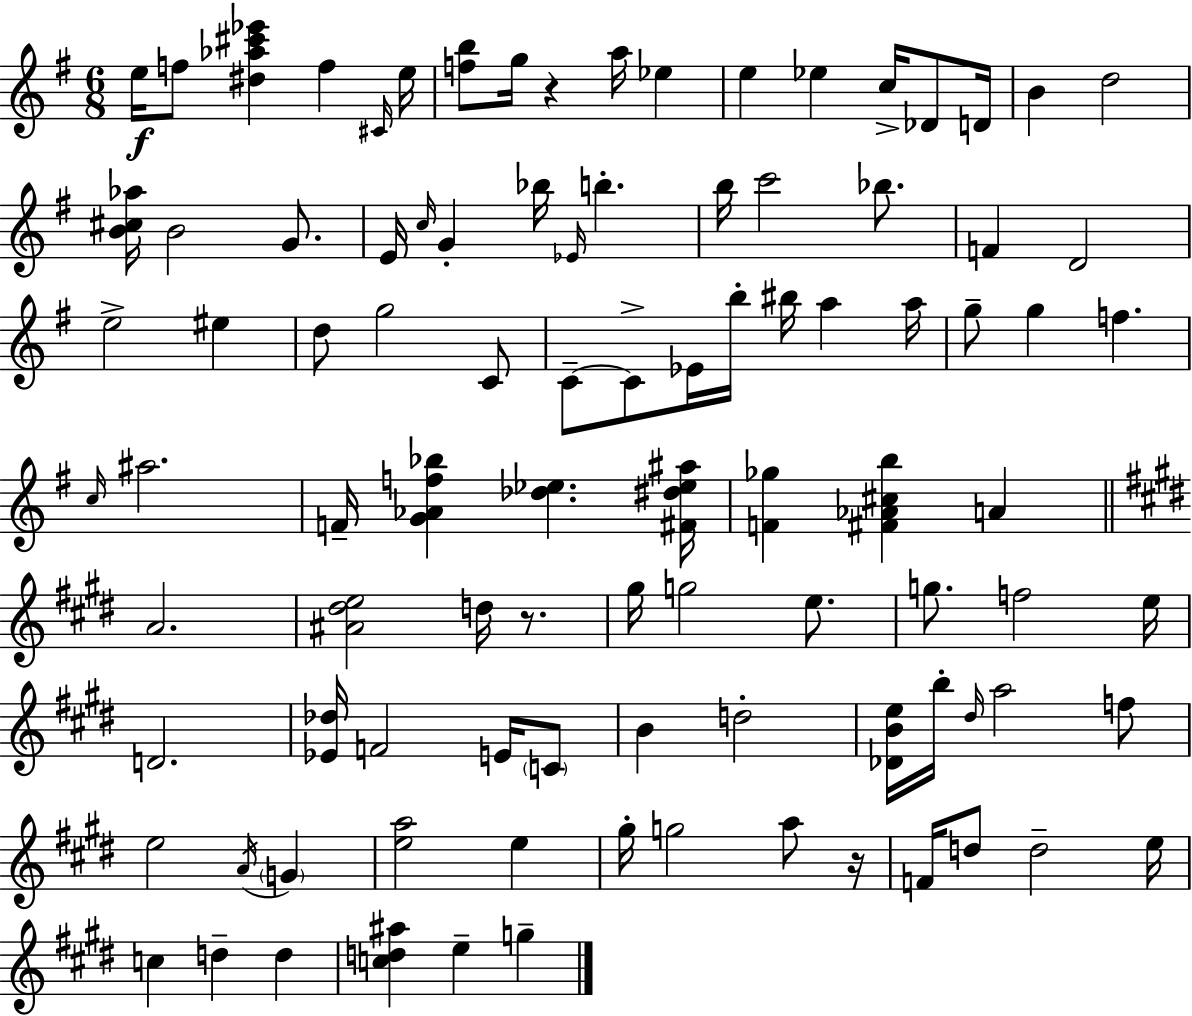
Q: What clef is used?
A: treble